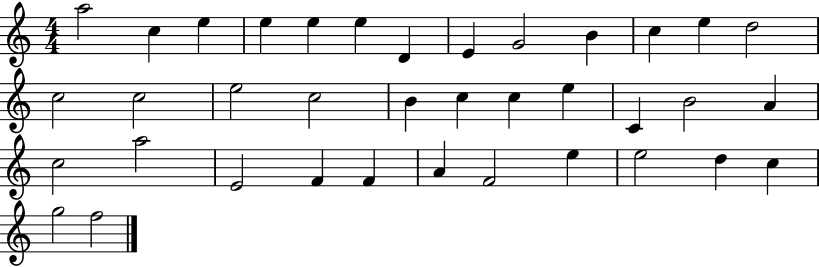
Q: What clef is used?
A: treble